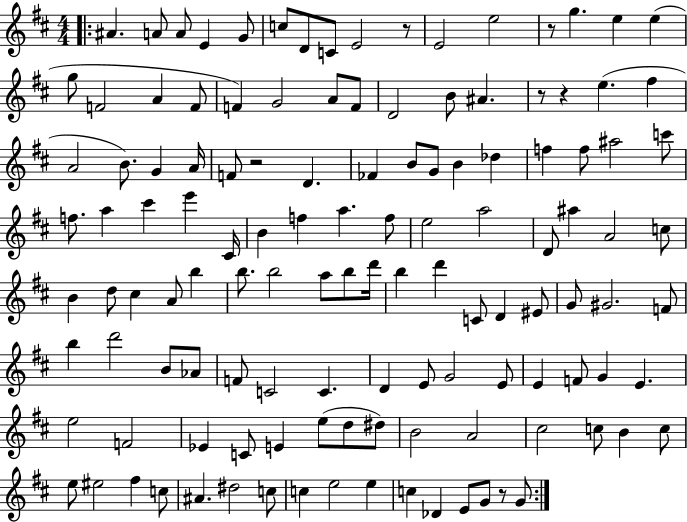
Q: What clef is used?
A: treble